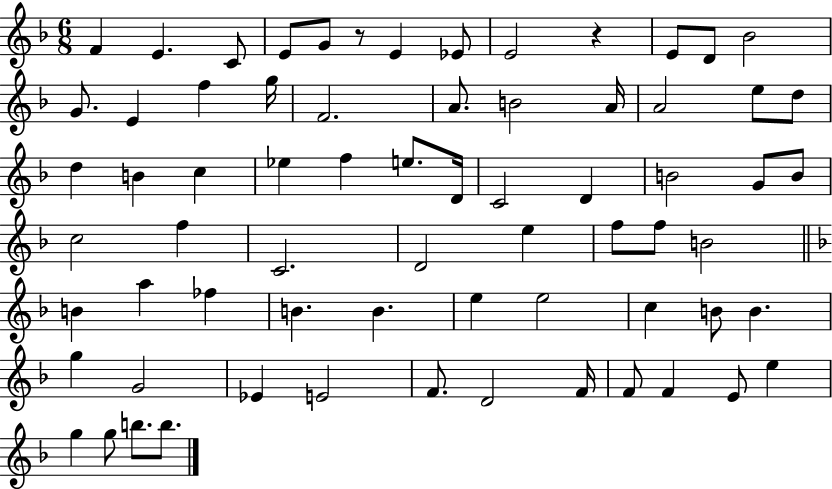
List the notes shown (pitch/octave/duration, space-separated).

F4/q E4/q. C4/e E4/e G4/e R/e E4/q Eb4/e E4/h R/q E4/e D4/e Bb4/h G4/e. E4/q F5/q G5/s F4/h. A4/e. B4/h A4/s A4/h E5/e D5/e D5/q B4/q C5/q Eb5/q F5/q E5/e. D4/s C4/h D4/q B4/h G4/e B4/e C5/h F5/q C4/h. D4/h E5/q F5/e F5/e B4/h B4/q A5/q Fb5/q B4/q. B4/q. E5/q E5/h C5/q B4/e B4/q. G5/q G4/h Eb4/q E4/h F4/e. D4/h F4/s F4/e F4/q E4/e E5/q G5/q G5/e B5/e. B5/e.